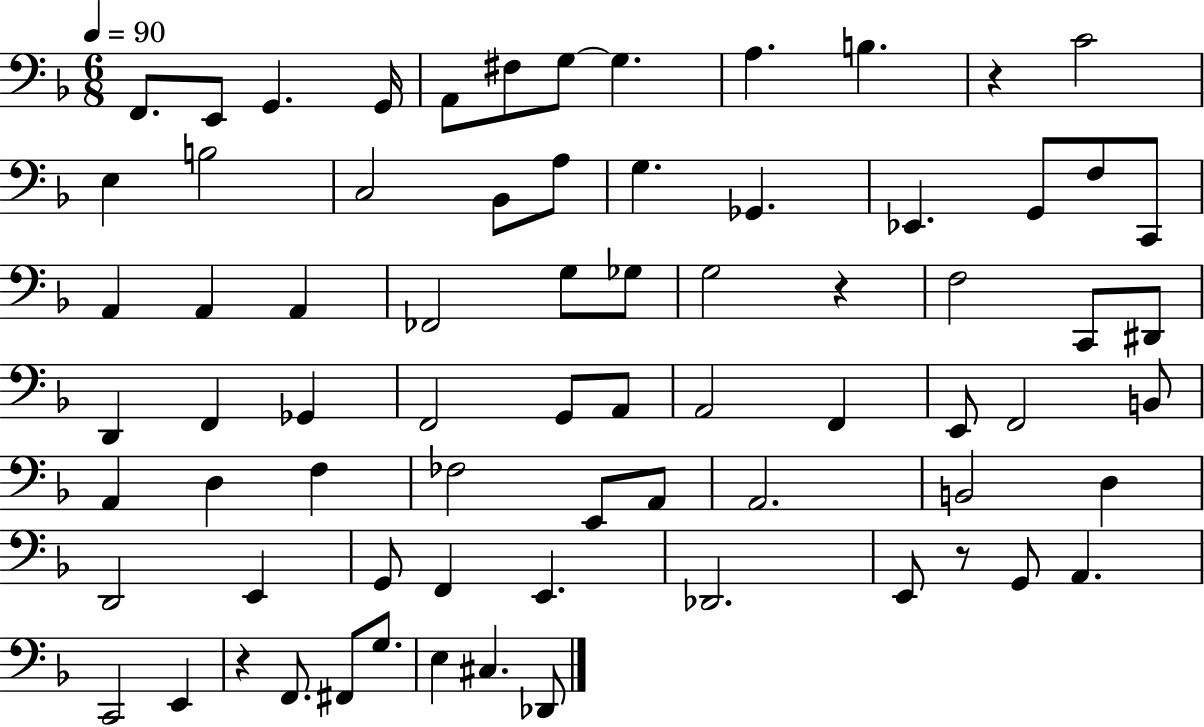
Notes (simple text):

F2/e. E2/e G2/q. G2/s A2/e F#3/e G3/e G3/q. A3/q. B3/q. R/q C4/h E3/q B3/h C3/h Bb2/e A3/e G3/q. Gb2/q. Eb2/q. G2/e F3/e C2/e A2/q A2/q A2/q Fb2/h G3/e Gb3/e G3/h R/q F3/h C2/e D#2/e D2/q F2/q Gb2/q F2/h G2/e A2/e A2/h F2/q E2/e F2/h B2/e A2/q D3/q F3/q Fb3/h E2/e A2/e A2/h. B2/h D3/q D2/h E2/q G2/e F2/q E2/q. Db2/h. E2/e R/e G2/e A2/q. C2/h E2/q R/q F2/e. F#2/e G3/e. E3/q C#3/q. Db2/e